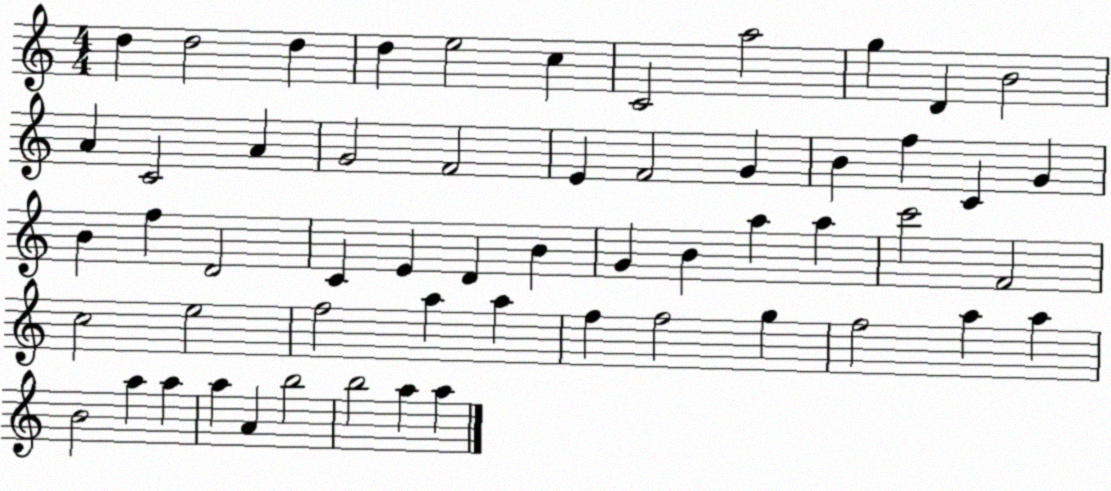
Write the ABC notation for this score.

X:1
T:
M:4/4
L:1/8
K:C
d2 d4 d2 | d2 e4 c2 | C4 a4 | g2 D2 B4 |
A2 C4 A2 | G4 F4 | E2 F4 G2 | B2 f2 C2 G2 |
B2 f2 D4 | C2 E2 D2 B2 | G2 B2 a2 a2 | c'4 F4 |
c4 e4 | f4 a2 a2 | f2 f4 g2 | f4 a2 a2 |
B4 a2 a2 | a2 A2 b4 | b4 a2 a2 |]